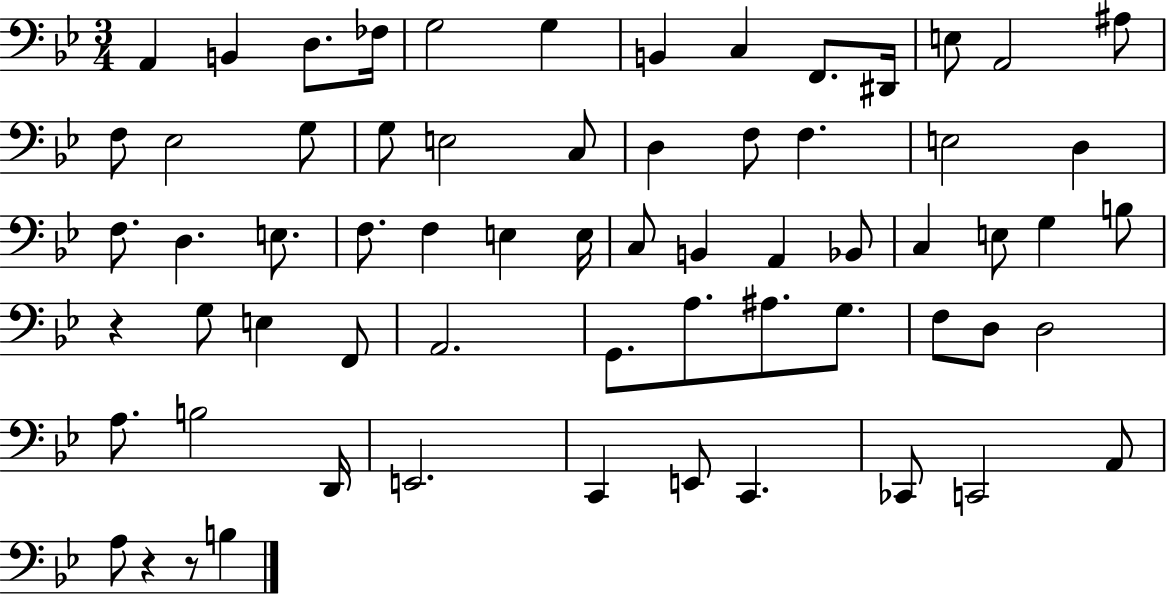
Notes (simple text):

A2/q B2/q D3/e. Fb3/s G3/h G3/q B2/q C3/q F2/e. D#2/s E3/e A2/h A#3/e F3/e Eb3/h G3/e G3/e E3/h C3/e D3/q F3/e F3/q. E3/h D3/q F3/e. D3/q. E3/e. F3/e. F3/q E3/q E3/s C3/e B2/q A2/q Bb2/e C3/q E3/e G3/q B3/e R/q G3/e E3/q F2/e A2/h. G2/e. A3/e. A#3/e. G3/e. F3/e D3/e D3/h A3/e. B3/h D2/s E2/h. C2/q E2/e C2/q. Cb2/e C2/h A2/e A3/e R/q R/e B3/q